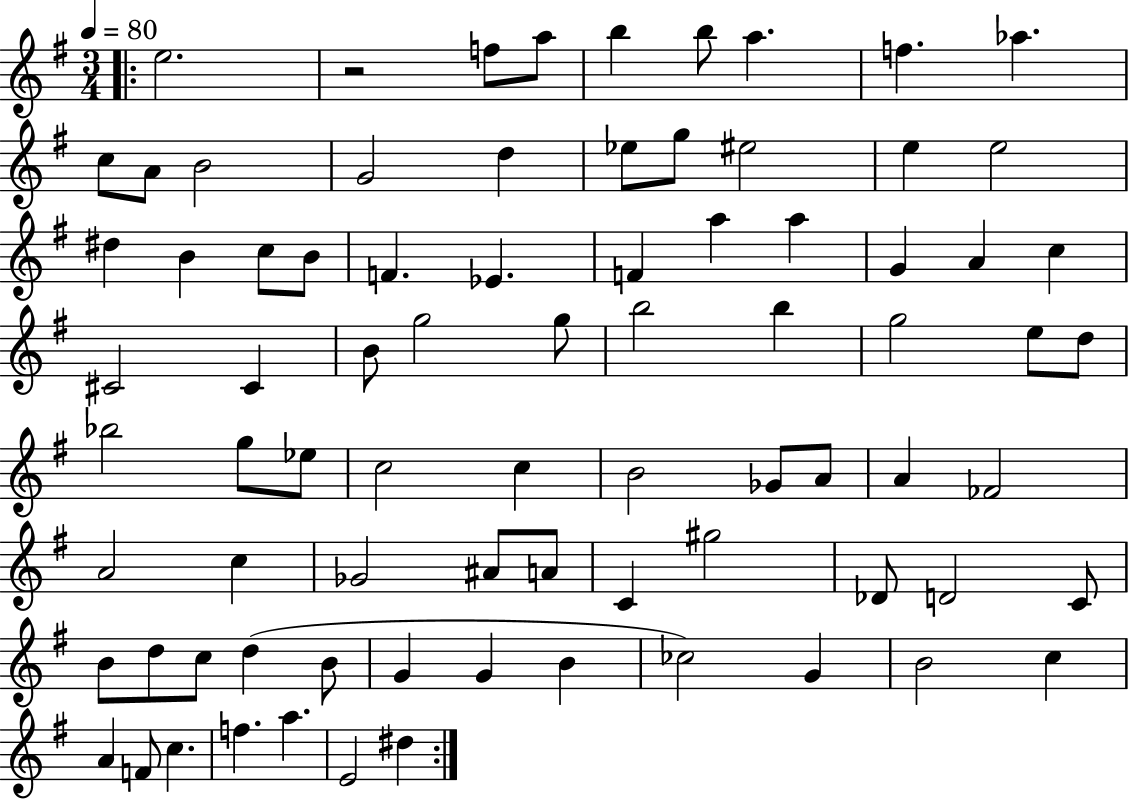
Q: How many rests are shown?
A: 1